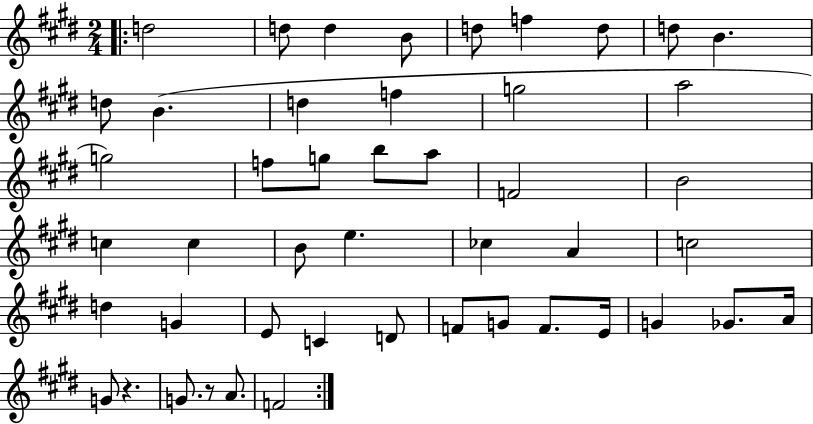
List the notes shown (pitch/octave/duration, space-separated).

D5/h D5/e D5/q B4/e D5/e F5/q D5/e D5/e B4/q. D5/e B4/q. D5/q F5/q G5/h A5/h G5/h F5/e G5/e B5/e A5/e F4/h B4/h C5/q C5/q B4/e E5/q. Cb5/q A4/q C5/h D5/q G4/q E4/e C4/q D4/e F4/e G4/e F4/e. E4/s G4/q Gb4/e. A4/s G4/e R/q. G4/e. R/e A4/e. F4/h